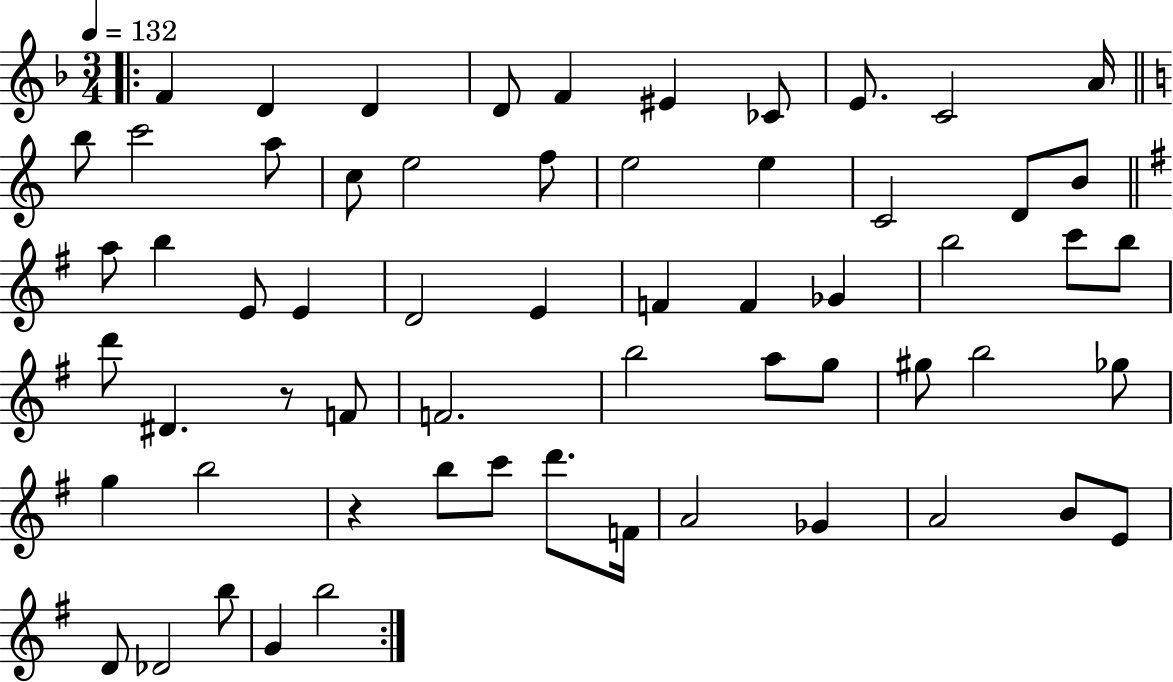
{
  \clef treble
  \numericTimeSignature
  \time 3/4
  \key f \major
  \tempo 4 = 132
  \repeat volta 2 { \bar ".|:" f'4 d'4 d'4 | d'8 f'4 eis'4 ces'8 | e'8. c'2 a'16 | \bar "||" \break \key c \major b''8 c'''2 a''8 | c''8 e''2 f''8 | e''2 e''4 | c'2 d'8 b'8 | \break \bar "||" \break \key g \major a''8 b''4 e'8 e'4 | d'2 e'4 | f'4 f'4 ges'4 | b''2 c'''8 b''8 | \break d'''8 dis'4. r8 f'8 | f'2. | b''2 a''8 g''8 | gis''8 b''2 ges''8 | \break g''4 b''2 | r4 b''8 c'''8 d'''8. f'16 | a'2 ges'4 | a'2 b'8 e'8 | \break d'8 des'2 b''8 | g'4 b''2 | }
}